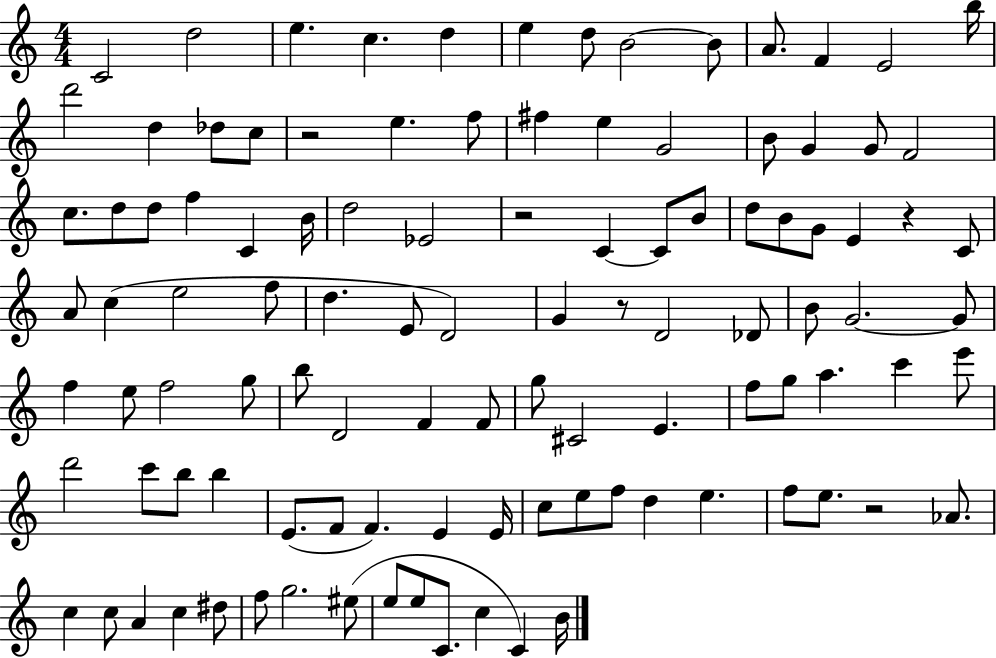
C4/h D5/h E5/q. C5/q. D5/q E5/q D5/e B4/h B4/e A4/e. F4/q E4/h B5/s D6/h D5/q Db5/e C5/e R/h E5/q. F5/e F#5/q E5/q G4/h B4/e G4/q G4/e F4/h C5/e. D5/e D5/e F5/q C4/q B4/s D5/h Eb4/h R/h C4/q C4/e B4/e D5/e B4/e G4/e E4/q R/q C4/e A4/e C5/q E5/h F5/e D5/q. E4/e D4/h G4/q R/e D4/h Db4/e B4/e G4/h. G4/e F5/q E5/e F5/h G5/e B5/e D4/h F4/q F4/e G5/e C#4/h E4/q. F5/e G5/e A5/q. C6/q E6/e D6/h C6/e B5/e B5/q E4/e. F4/e F4/q. E4/q E4/s C5/e E5/e F5/e D5/q E5/q. F5/e E5/e. R/h Ab4/e. C5/q C5/e A4/q C5/q D#5/e F5/e G5/h. E#5/e E5/e E5/e C4/e. C5/q C4/q B4/s